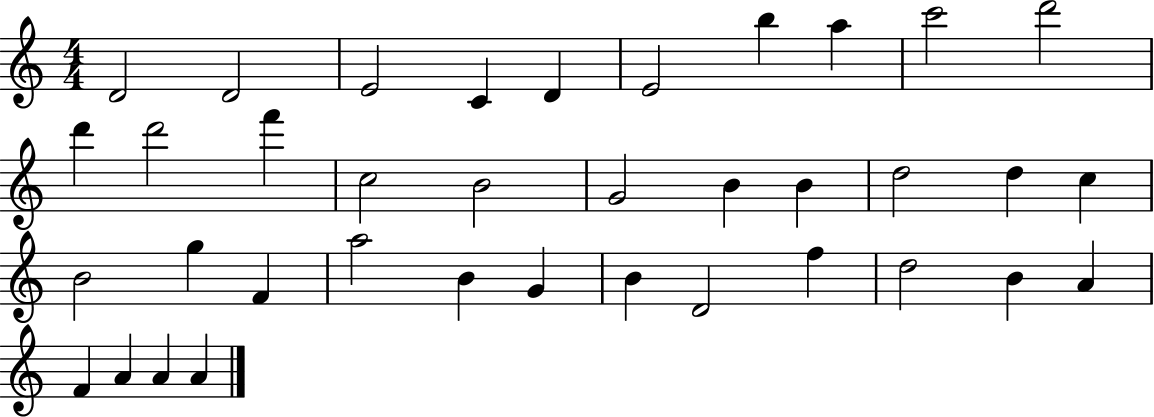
D4/h D4/h E4/h C4/q D4/q E4/h B5/q A5/q C6/h D6/h D6/q D6/h F6/q C5/h B4/h G4/h B4/q B4/q D5/h D5/q C5/q B4/h G5/q F4/q A5/h B4/q G4/q B4/q D4/h F5/q D5/h B4/q A4/q F4/q A4/q A4/q A4/q